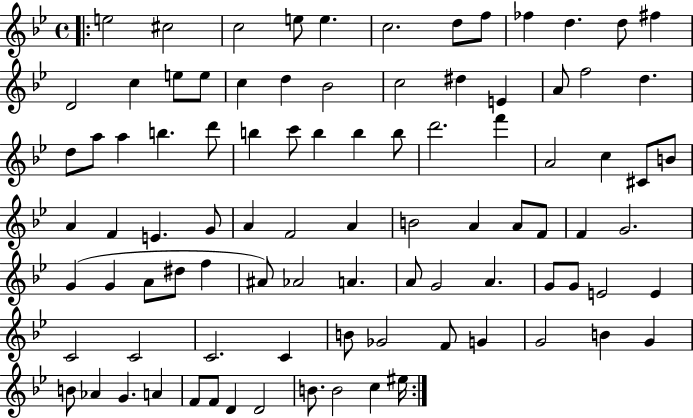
E5/h C#5/h C5/h E5/e E5/q. C5/h. D5/e F5/e Fb5/q D5/q. D5/e F#5/q D4/h C5/q E5/e E5/e C5/q D5/q Bb4/h C5/h D#5/q E4/q A4/e F5/h D5/q. D5/e A5/e A5/q B5/q. D6/e B5/q C6/e B5/q B5/q B5/e D6/h. F6/q A4/h C5/q C#4/e B4/e A4/q F4/q E4/q. G4/e A4/q F4/h A4/q B4/h A4/q A4/e F4/e F4/q G4/h. G4/q G4/q A4/e D#5/e F5/q A#4/e Ab4/h A4/q. A4/e G4/h A4/q. G4/e G4/e E4/h E4/q C4/h C4/h C4/h. C4/q B4/e Gb4/h F4/e G4/q G4/h B4/q G4/q B4/e Ab4/q G4/q. A4/q F4/e F4/e D4/q D4/h B4/e. B4/h C5/q E#5/s